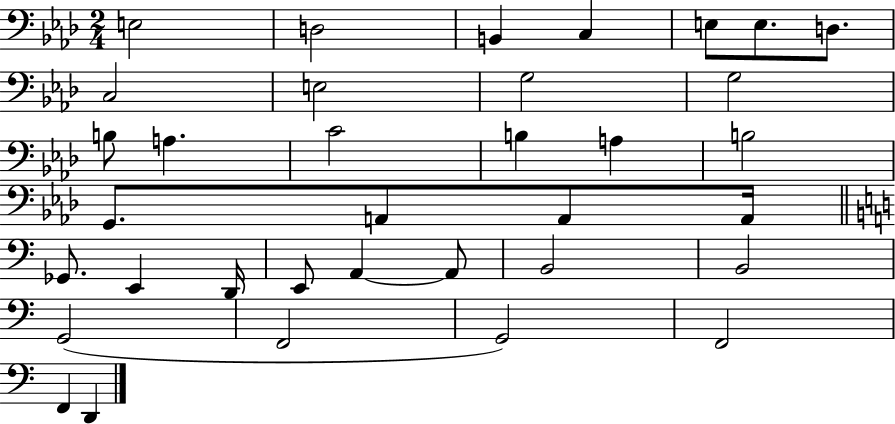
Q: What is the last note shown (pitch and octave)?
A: D2